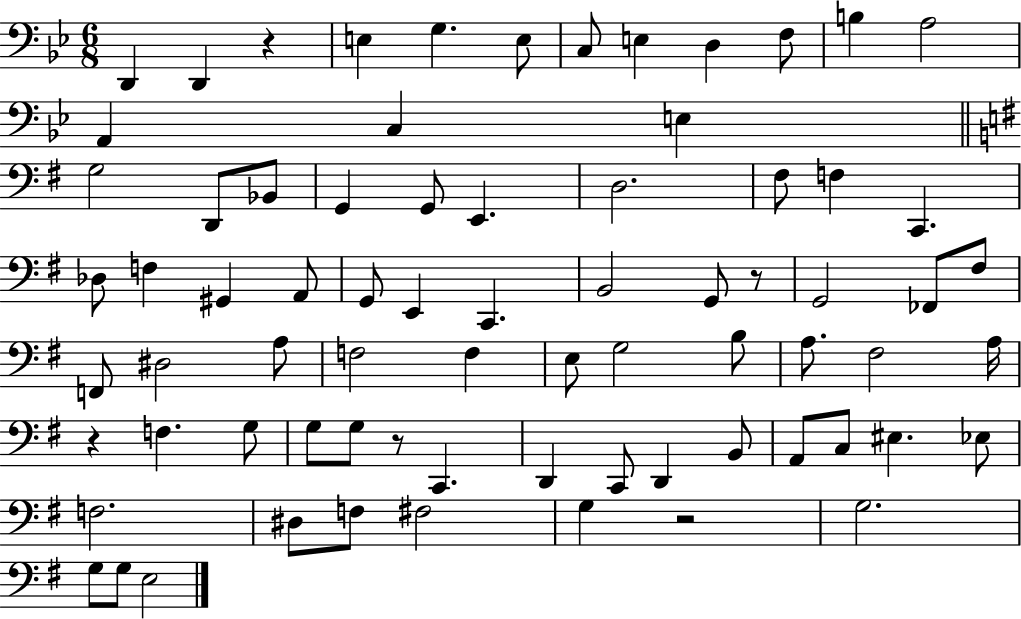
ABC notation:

X:1
T:
M:6/8
L:1/8
K:Bb clef=bass
D,,2 D,,2 z2 | =E,2 G,3 =E, | C, =E,2 D,2 F, | =B,2 A,4 |
A,,2 C,2 =E,2 ||
K:Em clef=bass
G,4 D,, _B,, | G,,2 G,, E,,3 | D,6 | F, =F,2 C,,3 |
_D, =F,2 ^G,,2 A,, | G,, E,,2 C,,3 | B,,4 G,, z | G,,4 _F,, ^F, |
=F,, ^D,4 A, | =F,4 =F,2 | E, G,4 B, | A,3/2 F,4 A,/2 |
z2 =F,3 G, | G, G, z C,,3 | D,,2 C,, D,,2 B,, | A,, C, ^E,3 _E, |
=F,6 | ^D, =F, ^F,4 | G,2 z4 | G,6 |
G, G, E,4 |]